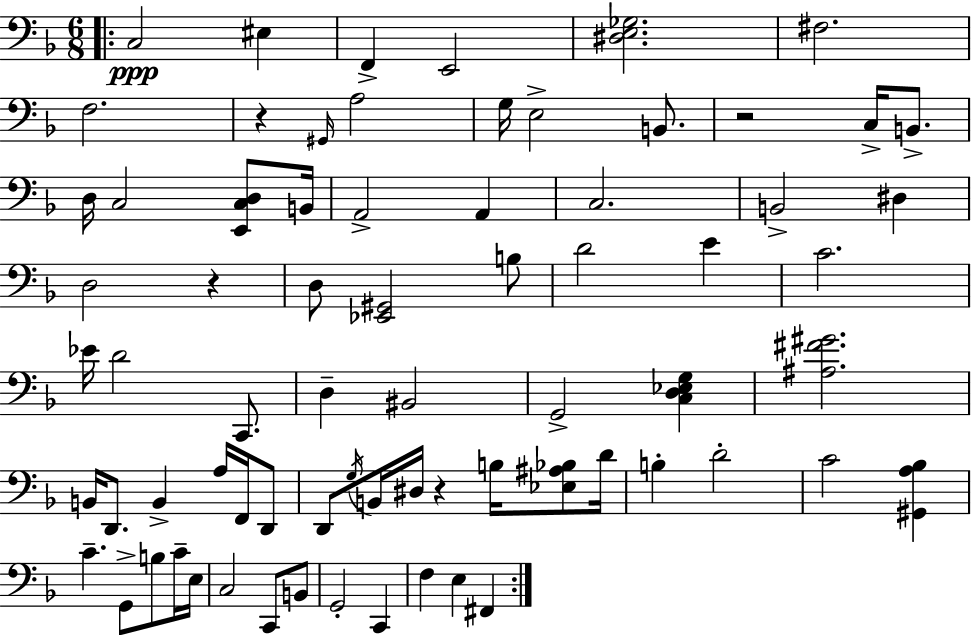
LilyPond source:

{
  \clef bass
  \numericTimeSignature
  \time 6/8
  \key d \minor
  \repeat volta 2 { \bar ".|:" c2\ppp eis4 | f,4-> e,2 | <dis e ges>2. | fis2. | \break f2. | r4 \grace { gis,16 } a2 | g16 e2-> b,8. | r2 c16-> b,8.-> | \break d16 c2 <e, c d>8 b,16 | a,2-> a,4 | c2. | b,2-> dis4 | \break d2 r4 | d8 <ees, gis,>2 b8 | d'2 e'4 | c'2. | \break ees'16 d'2 c,8. | d4-- bis,2 | g,2-> <c d ees g>4 | <ais fis' gis'>2. | \break b,16 d,8. b,4-> a16 f,16 d,8 | d,8 \acciaccatura { g16 } b,16 dis16 r4 b16 <ees ais bes>8 d'16 | b4-. d'2-. | c'2 <gis, a bes>4 | \break c'4.-- g,8-> b8 c'16-- e16 | c2 c,8 b,8 | g,2-. c,4 | f4 e4 fis,4 | \break }
}